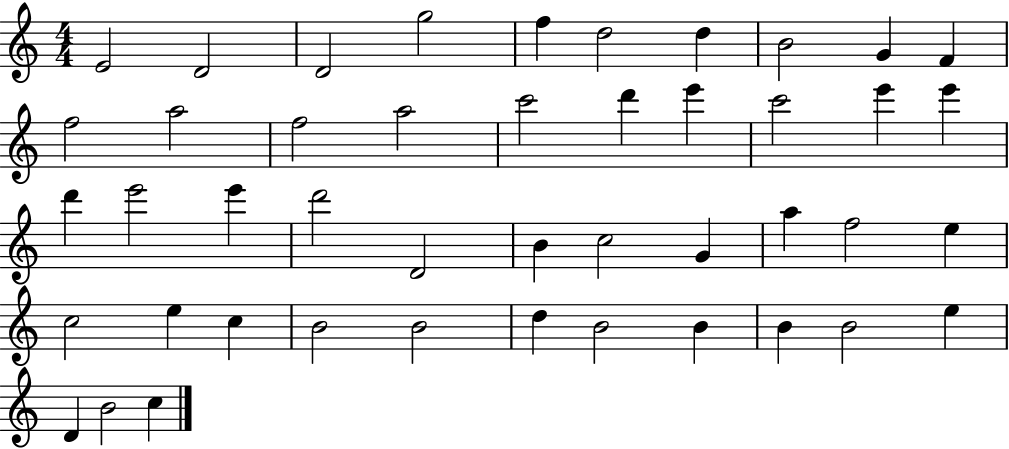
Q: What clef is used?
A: treble